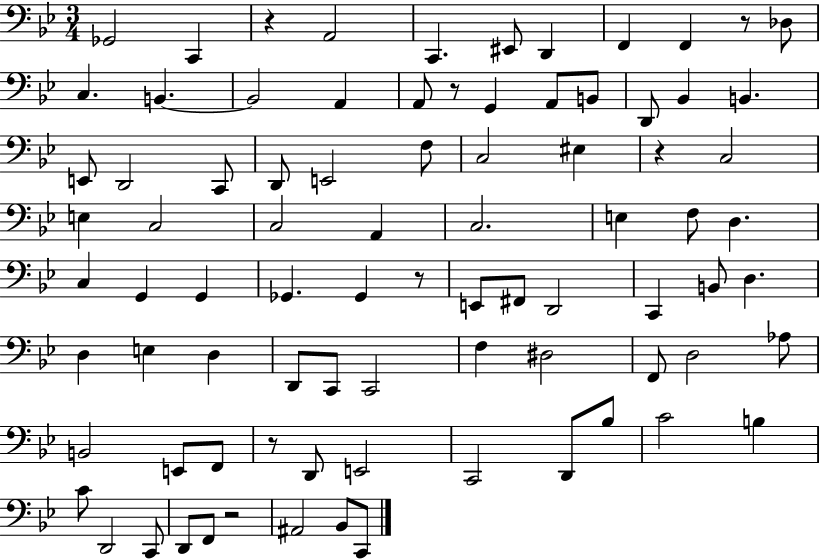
{
  \clef bass
  \numericTimeSignature
  \time 3/4
  \key bes \major
  ges,2 c,4 | r4 a,2 | c,4. eis,8 d,4 | f,4 f,4 r8 des8 | \break c4. b,4.~ | b,2 a,4 | a,8 r8 g,4 a,8 b,8 | d,8 bes,4 b,4. | \break e,8 d,2 c,8 | d,8 e,2 f8 | c2 eis4 | r4 c2 | \break e4 c2 | c2 a,4 | c2. | e4 f8 d4. | \break c4 g,4 g,4 | ges,4. ges,4 r8 | e,8 fis,8 d,2 | c,4 b,8 d4. | \break d4 e4 d4 | d,8 c,8 c,2 | f4 dis2 | f,8 d2 aes8 | \break b,2 e,8 f,8 | r8 d,8 e,2 | c,2 d,8 bes8 | c'2 b4 | \break c'8 d,2 c,8 | d,8 f,8 r2 | ais,2 bes,8 c,8 | \bar "|."
}